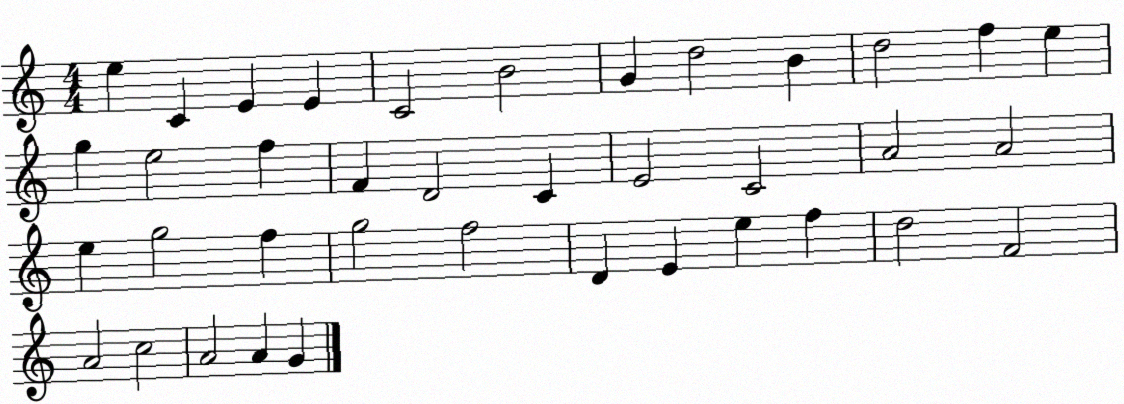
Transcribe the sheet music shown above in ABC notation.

X:1
T:
M:4/4
L:1/8
K:C
e2 C2 E2 E2 | C4 B4 | G2 d4 B2 | d4 f2 e2 |
g2 e4 f2 | F2 D4 C2 | E4 C4 | A4 A4 |
e2 g4 f2 | g4 f4 | D2 E2 e2 f2 | d4 F4 |
A4 c4 | A4 A2 G2 |]